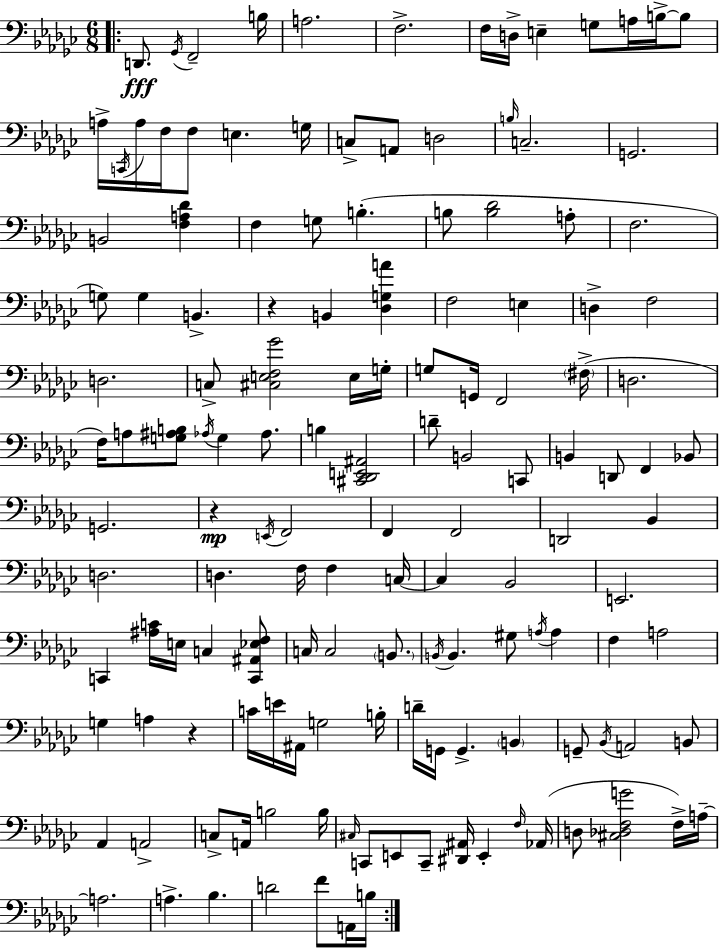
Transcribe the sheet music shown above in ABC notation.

X:1
T:
M:6/8
L:1/8
K:Ebm clef=bass
|: !fff!=D,,3/2 {/G,,/2} !tenuto!F,,4 =B,/2 | =A,6 | !accent!F,6 | F,/2 !accent!=D,/2 !tenuto!=E,2 =G, =A,/2 !accent!=B,/2- =B, |
!accent!=A,/2 {/=C,,/2} =A,/2 F,/2 F, =E,3 =G,/2 | !accent!=C, =A,, =D,4 | {=B,/2} !tenuto!=C,6 | =G,,6 |
=B,,4 [F,=A,D]2 | F,2 =G, (.=B,3 | =B, [=B,D]4 .=A, | F,6 |
=G,) =G,2 !accent!=B,,3 | z2 =B,,2 [D,=G,=A]2 | F,4 =E,2 | !accent!=D,2 F,4 |
=D,6 | !accent!=C, [^C,=E,F,G]4 =E,/2 .=G,/2 | =G, =G,,/2 F,,4 (!accent!^F,/2 | =D,6 |
F,/2) =A, [=G,^A,=B,] {/_A,/2} =G,2 _A,3/2 | =B,2 [^C,,D,,=E,,^A,,]4 | !tenuto!=D =B,,4 =C,, | =B,,2 =D,, F,,2 _B,, |
=G,,6 | !mp!z2 {/=E,,/2} F,,4 | F,,2 F,,4 | =D,,4 B,,2 |
=D,6 | =D,3 F,/2 F,2 =C,/2- | =C,2 B,,4 | =E,,6 |
=C,,2 [^A,=C]/2 =E,/2 =C,2 [=C,,^A,,_E,F,] | =C,/2 =C,4 =B,,3/2 | {/=B,,/2} =B,,3 ^G, {/=A,/2} =A,2 | F,2 =A,4 |
=G,2 =A,2 z2 | =C/2 =E/2 ^A,,/2 =G,4 .=B,/2 | !tenuto!=D/2 =G,,/2 !accent!=G,,3 =B,,2 | !tenuto!=G,, {/B,,/2} =A,,4 =B,, |
A,,2 !accent!=A,,4 | !accent!=C, =A,,/2 =B,4 =B,/2 | {^C,/2} =C,, =E,, !tenuto!=C,, [^D,,^A,,]/2 .=E,,2 {F,/2} (_A,,/2 | =D, [^C,_D,F,=G]4 !accent!F,/2) !tenuto!=A,/2- |
=A,6 | !accent!=A,3 B,3 | =D4 F =A,,/2 =B,/2 :|